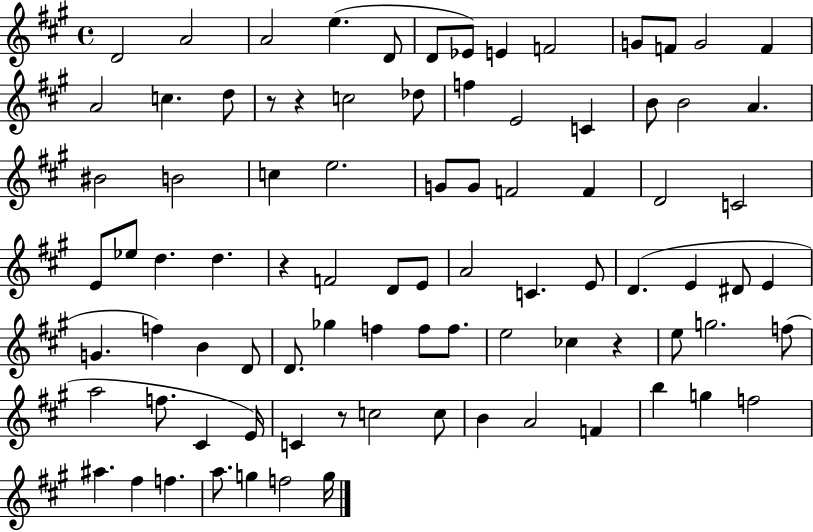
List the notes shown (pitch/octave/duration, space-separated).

D4/h A4/h A4/h E5/q. D4/e D4/e Eb4/e E4/q F4/h G4/e F4/e G4/h F4/q A4/h C5/q. D5/e R/e R/q C5/h Db5/e F5/q E4/h C4/q B4/e B4/h A4/q. B#4/h B4/h C5/q E5/h. G4/e G4/e F4/h F4/q D4/h C4/h E4/e Eb5/e D5/q. D5/q. R/q F4/h D4/e E4/e A4/h C4/q. E4/e D4/q. E4/q D#4/e E4/q G4/q. F5/q B4/q D4/e D4/e. Gb5/q F5/q F5/e F5/e. E5/h Cb5/q R/q E5/e G5/h. F5/e A5/h F5/e. C#4/q E4/s C4/q R/e C5/h C5/e B4/q A4/h F4/q B5/q G5/q F5/h A#5/q. F#5/q F5/q. A5/e. G5/q F5/h G5/s